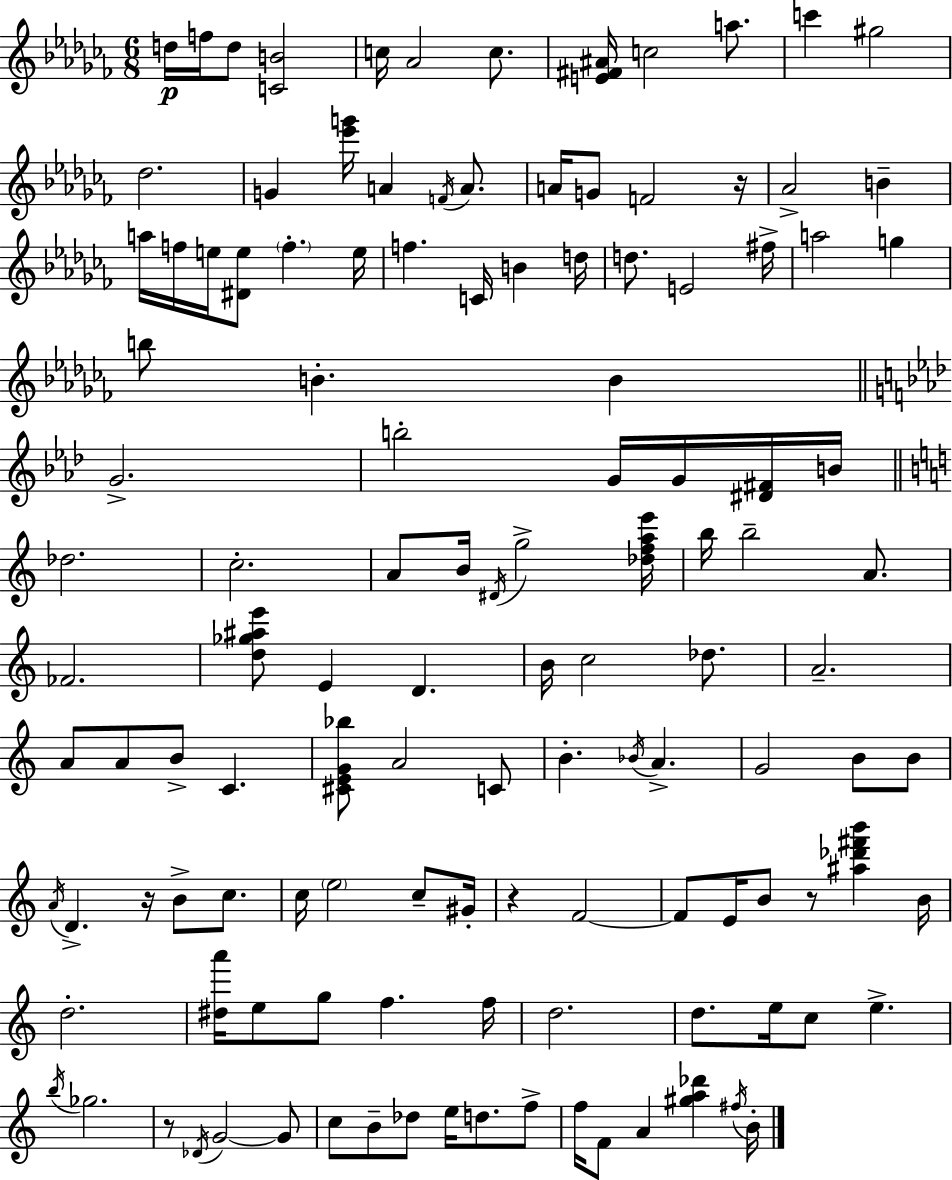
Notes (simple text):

D5/s F5/s D5/e [C4,B4]/h C5/s Ab4/h C5/e. [E4,F#4,A#4]/s C5/h A5/e. C6/q G#5/h Db5/h. G4/q [Eb6,G6]/s A4/q {F4/s} A4/e. A4/s G4/e F4/h R/s Ab4/h B4/q A5/s F5/s E5/s [D#4,E5]/e F5/q. E5/s F5/q. C4/s B4/q D5/s D5/e. E4/h F#5/s A5/h G5/q B5/e B4/q. B4/q G4/h. B5/h G4/s G4/s [D#4,F#4]/s B4/s Db5/h. C5/h. A4/e B4/s {D#4/s} G5/h [Db5,F5,A5,E6]/s B5/s B5/h A4/e. Fb4/h. [D5,Gb5,A#5,E6]/e E4/q D4/q. B4/s C5/h Db5/e. A4/h. A4/e A4/e B4/e C4/q. [C#4,E4,G4,Bb5]/e A4/h C4/e B4/q. {Bb4/s} A4/q. G4/h B4/e B4/e {A4/s} D4/q. R/s B4/e C5/e. C5/s E5/h C5/e G#4/s R/q F4/h F4/e E4/s B4/e R/e [A#5,Db6,F#6,B6]/q B4/s D5/h. [D#5,A6]/s E5/e G5/e F5/q. F5/s D5/h. D5/e. E5/s C5/e E5/q. {B5/s} Gb5/h. R/e {Db4/s} G4/h G4/e C5/e B4/e Db5/e E5/s D5/e. F5/e F5/s F4/e A4/q [G#5,A5,Db6]/q {F#5/s} B4/s